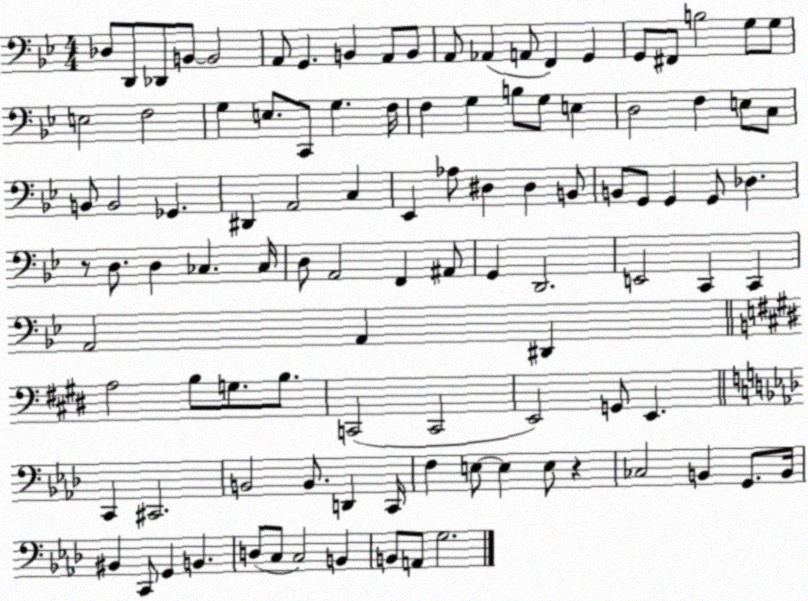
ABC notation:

X:1
T:
M:4/4
L:1/8
K:Bb clef=bass
_D, =D,, _D,, =B,,- =B,,4 | A,, G,,3 =B,,2 A,, =B,, | A,, (_A,,2 =A,, F,,2) G,,2 | G,, ^F,, =B,4 G, G, |
=E,4 F,4 | G,2 =E,3/2 C,, G,3 F,/2 | F,2 G,2 =B, G, =E,2 | D,4 F,2 =E, C, |
=B,, =B,,4 _G,,3 | ^D,,2 A,,4 C,2 | E,,2 _A, ^D,2 ^D,2 =B,, | =B,, G,, G,,2 G,, _D,3 |
z D,3/2 D,2 _C,3 _C,/2 | D, A,,4 F,,2 ^A,, | G,,2 D,,6 | =E,,4 C,,2 C,,2 |
A,,4 A,,2 ^D,,2 ||
K:E clef=bass
A,4 B, =G,3/2 B,3/2 | (=C,,4 =C,,4 | E,,4) =G,, E,,3 ||
K:Fm clef=bass
C,,2 ^C,,6 | =B,,4 =B,,3/2 =D,,2 C,,/2 | F,2 =E,- =E,2 =E, z2 | _C,4 =B,,2 G,,3/2 =B,,/2 |
^B,,2 C,, G,,2 =B,,3 | (=D, C, C,4) =B,,2 | =B,, =A,, G,6 |]